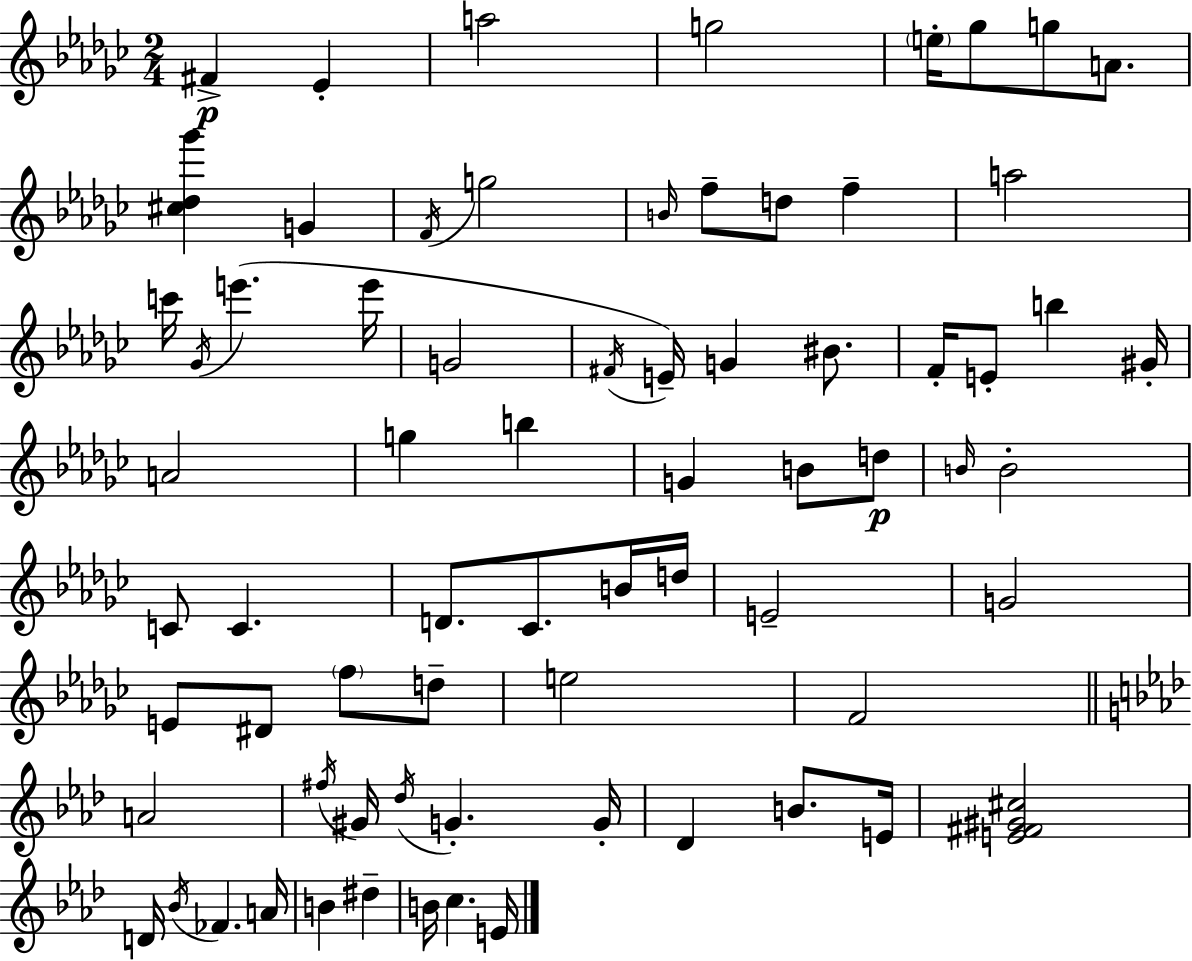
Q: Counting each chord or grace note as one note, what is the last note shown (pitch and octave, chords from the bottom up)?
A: E4